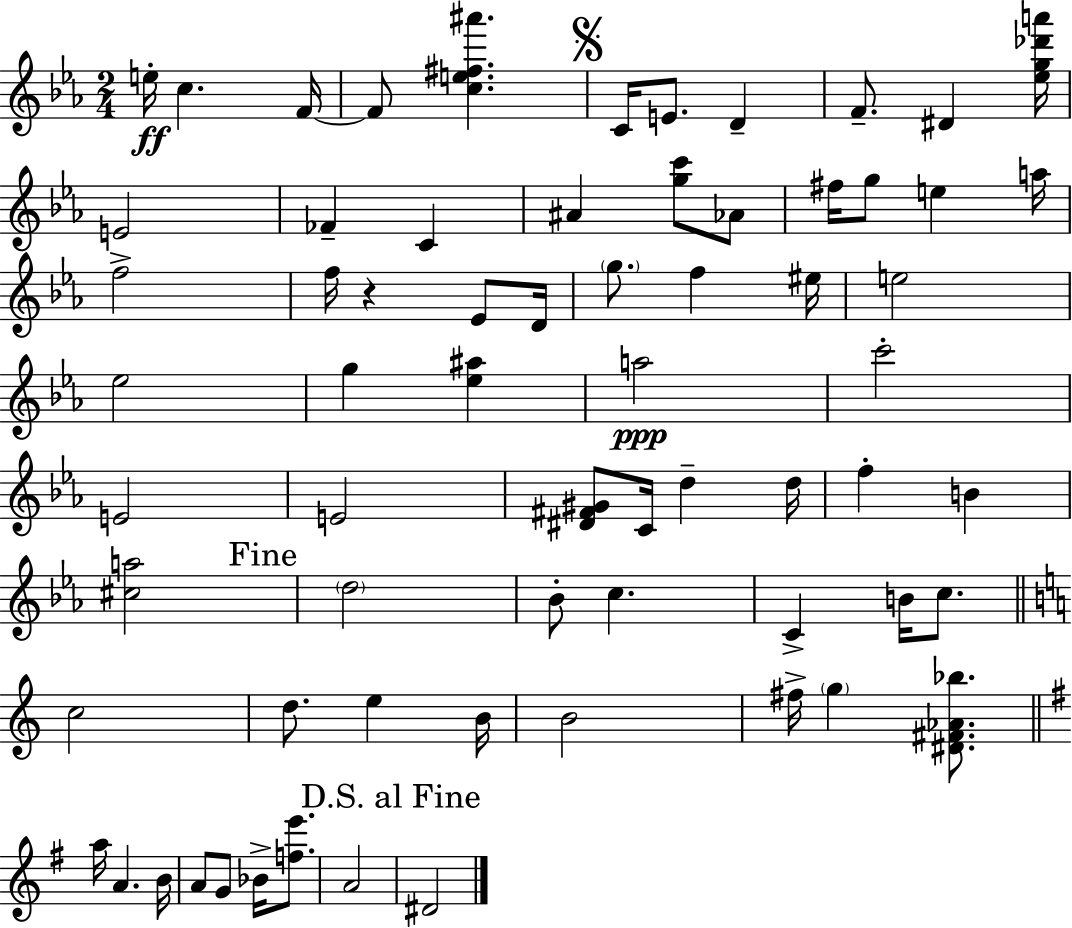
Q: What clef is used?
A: treble